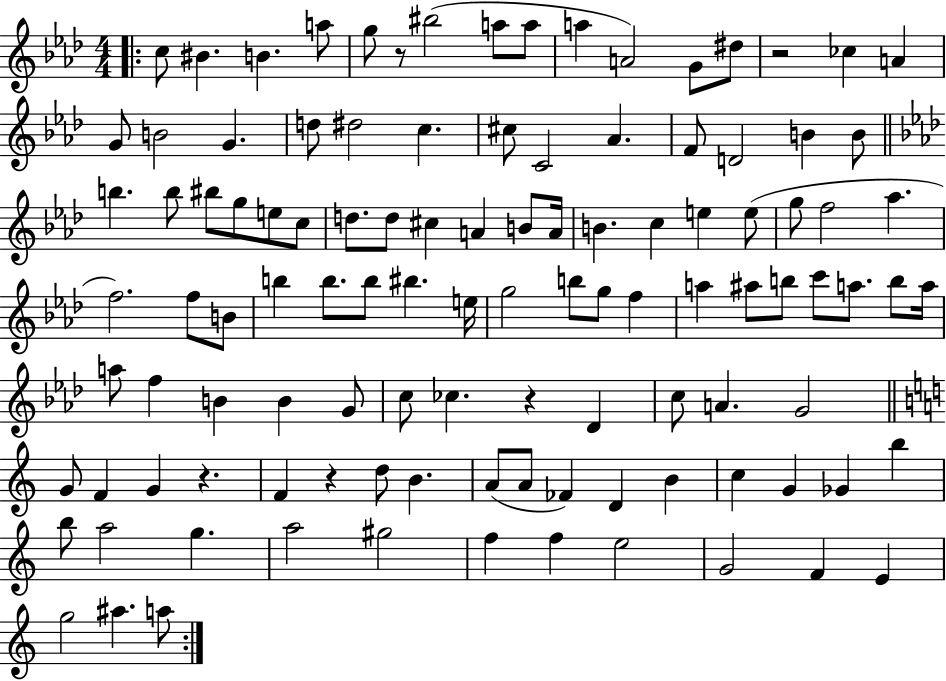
C5/e B#4/q. B4/q. A5/e G5/e R/e B#5/h A5/e A5/e A5/q A4/h G4/e D#5/e R/h Cb5/q A4/q G4/e B4/h G4/q. D5/e D#5/h C5/q. C#5/e C4/h Ab4/q. F4/e D4/h B4/q B4/e B5/q. B5/e B#5/e G5/e E5/e C5/e D5/e. D5/e C#5/q A4/q B4/e A4/s B4/q. C5/q E5/q E5/e G5/e F5/h Ab5/q. F5/h. F5/e B4/e B5/q B5/e. B5/e B#5/q. E5/s G5/h B5/e G5/e F5/q A5/q A#5/e B5/e C6/e A5/e. B5/e A5/s A5/e F5/q B4/q B4/q G4/e C5/e Cb5/q. R/q Db4/q C5/e A4/q. G4/h G4/e F4/q G4/q R/q. F4/q R/q D5/e B4/q. A4/e A4/e Fb4/q D4/q B4/q C5/q G4/q Gb4/q B5/q B5/e A5/h G5/q. A5/h G#5/h F5/q F5/q E5/h G4/h F4/q E4/q G5/h A#5/q. A5/e